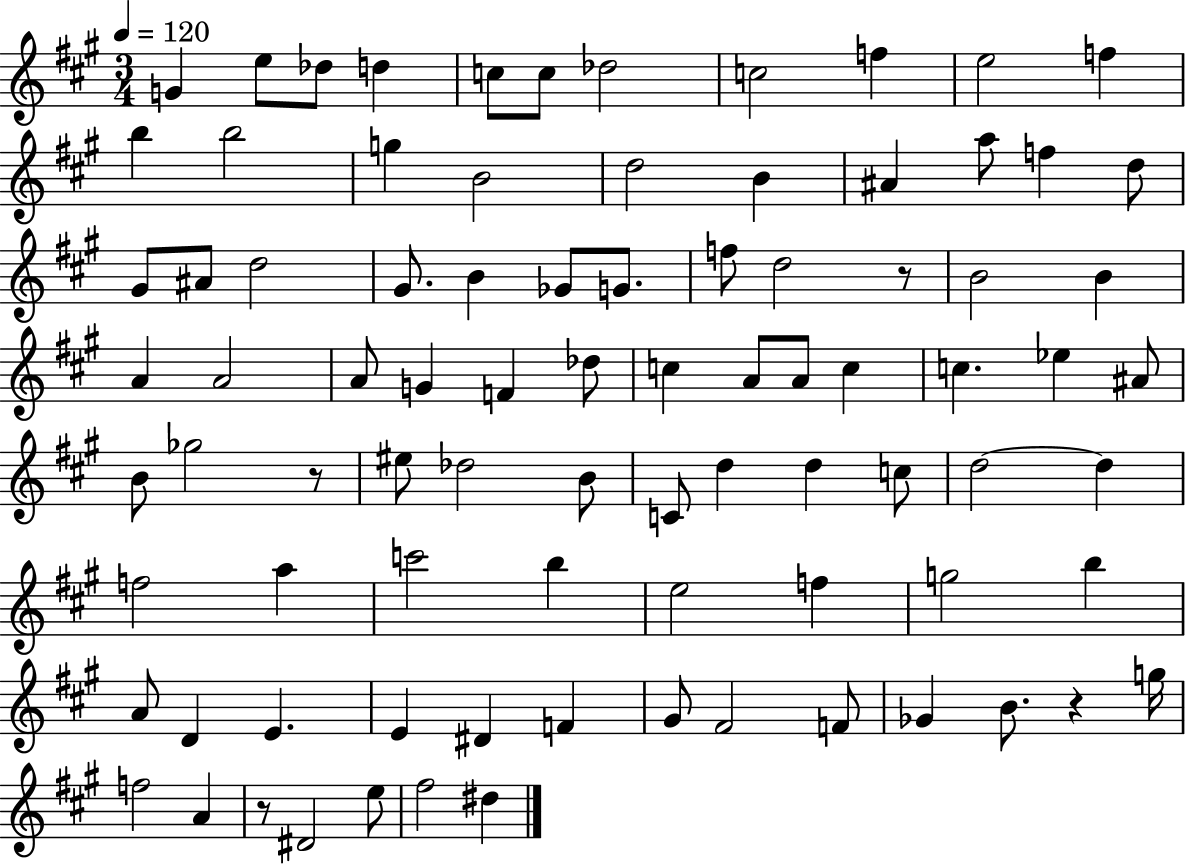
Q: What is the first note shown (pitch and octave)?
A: G4